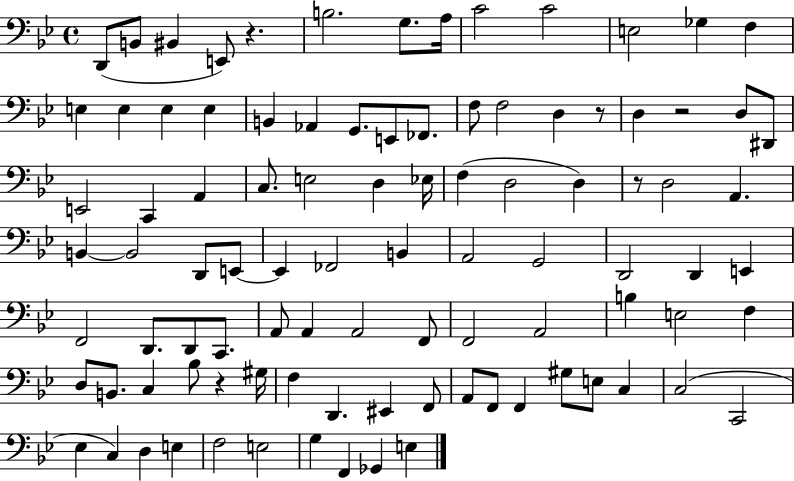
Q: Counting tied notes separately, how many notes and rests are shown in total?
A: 96